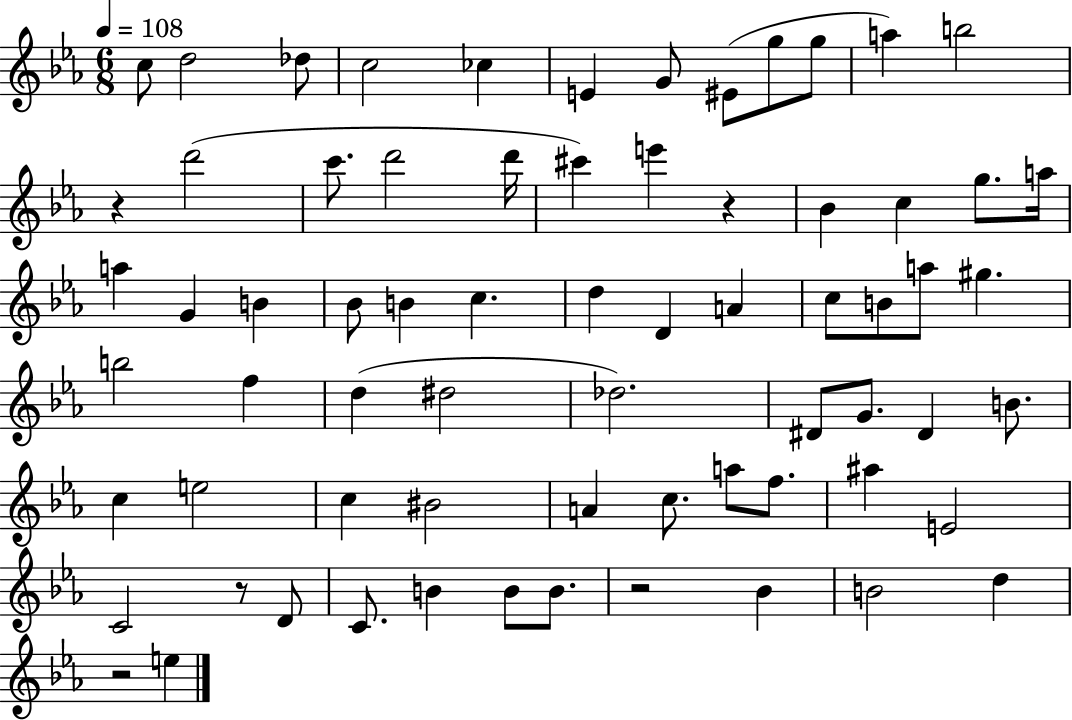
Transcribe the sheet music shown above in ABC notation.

X:1
T:
M:6/8
L:1/8
Q:1/4=108
K:Eb
c d4 _d | c4 _c2 | =E2 G (^E g g | =a2) =b4 |
z2 (d'4 | c'3/2 d'4 d'/2 | ^c'2) =e'2 z2 | B2 c2 g3/2 =a/2 |
=a2 G2 =B2 | B =B2 c3 | d2 D2 =A2 | c =B =a ^g3 |
=b4 f2 | (d2 ^d4 | _d6) | ^D G3/2 ^D2 =B3/2 |
c2 =e4 | c2 ^B4 | =A2 c3/2 =a f3/2 | ^a2 =E4 |
C4 z D | C3/2 =B2 =B =B3/2 | z4 B2 | =B4 d2 |
z4 =e2 |]